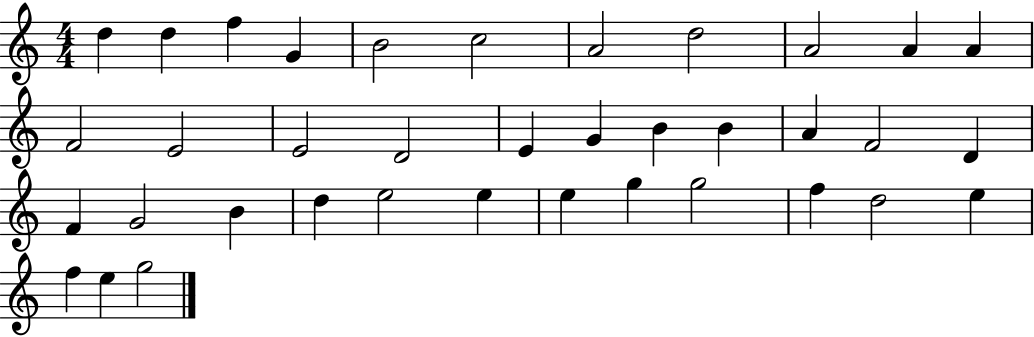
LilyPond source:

{
  \clef treble
  \numericTimeSignature
  \time 4/4
  \key c \major
  d''4 d''4 f''4 g'4 | b'2 c''2 | a'2 d''2 | a'2 a'4 a'4 | \break f'2 e'2 | e'2 d'2 | e'4 g'4 b'4 b'4 | a'4 f'2 d'4 | \break f'4 g'2 b'4 | d''4 e''2 e''4 | e''4 g''4 g''2 | f''4 d''2 e''4 | \break f''4 e''4 g''2 | \bar "|."
}